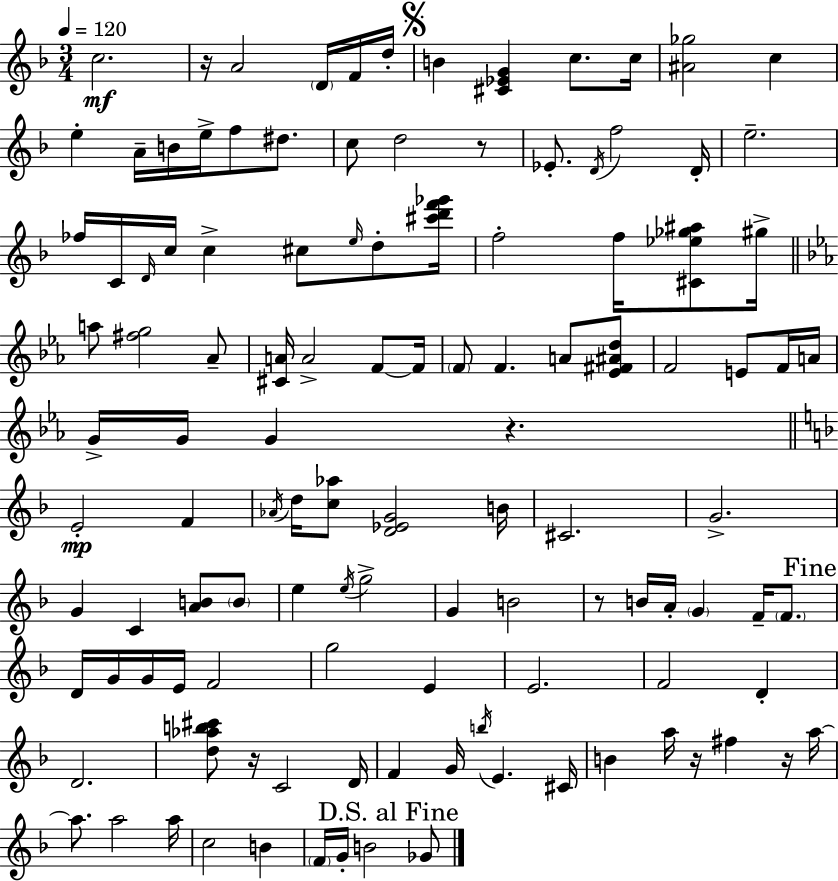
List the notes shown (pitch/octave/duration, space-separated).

C5/h. R/s A4/h D4/s F4/s D5/s B4/q [C#4,Eb4,G4]/q C5/e. C5/s [A#4,Gb5]/h C5/q E5/q A4/s B4/s E5/s F5/e D#5/e. C5/e D5/h R/e Eb4/e. {D4/s} F5/h D4/s E5/h. Fb5/s C4/s {D4/s} C5/s C5/q C#5/e {E5/s} D5/e [C#6,D6,F6,Gb6]/s F5/h F5/s [C#4,Eb5,Gb5,A#5]/e G#5/s A5/e [F#5,G5]/h Ab4/e [C#4,A4]/s A4/h F4/e F4/s F4/e F4/q. A4/e [Eb4,F#4,A#4,D5]/e F4/h E4/e F4/s A4/s G4/s G4/s G4/q R/q. E4/h F4/q {Ab4/s} D5/s [C5,Ab5]/e [D4,Eb4,G4]/h B4/s C#4/h. G4/h. G4/q C4/q [A4,B4]/e B4/e E5/q {E5/s} G5/h G4/q B4/h R/e B4/s A4/s G4/q F4/s F4/e. D4/s G4/s G4/s E4/s F4/h G5/h E4/q E4/h. F4/h D4/q D4/h. [D5,Ab5,B5,C#6]/e R/s C4/h D4/s F4/q G4/s {B5/s} E4/q. C#4/s B4/q A5/s R/s F#5/q R/s A5/s A5/e. A5/h A5/s C5/h B4/q F4/s G4/s B4/h Gb4/e